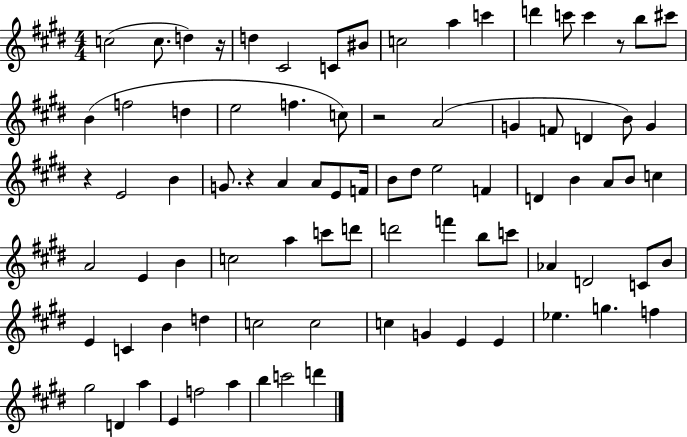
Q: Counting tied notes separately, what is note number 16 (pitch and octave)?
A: B4